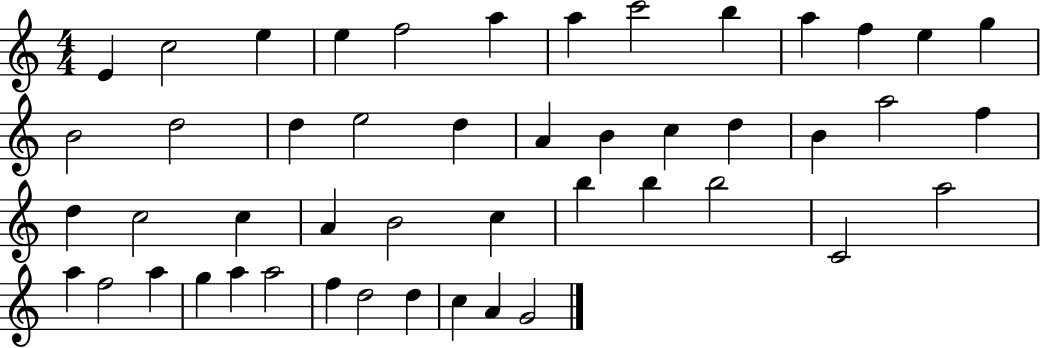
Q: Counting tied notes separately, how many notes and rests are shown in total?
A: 48